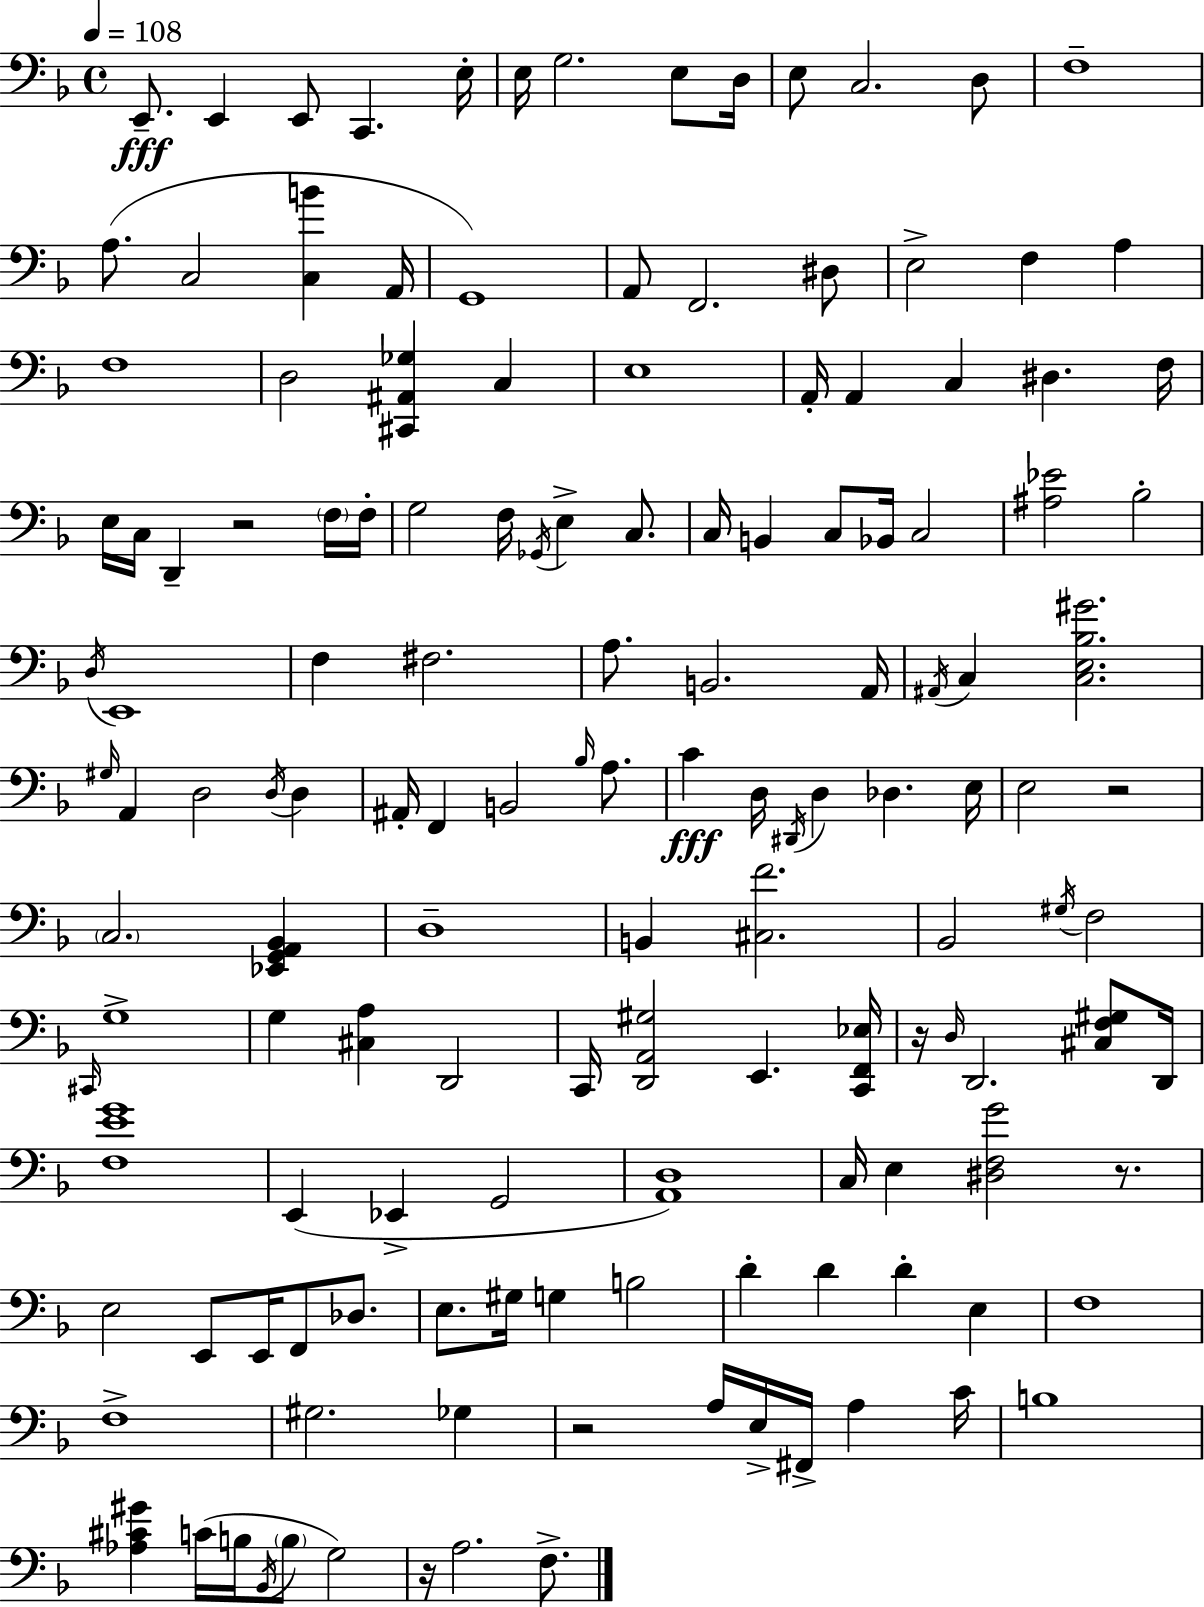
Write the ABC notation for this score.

X:1
T:
M:C
L:1/8
Q:1/4=108
K:Dm clef=bass
!fff!!tenuto!E,,3/2 E,,2 E,, C,,3 .E,/2 | E,/2 G,6 E, D,/2 | E, C,6 D, | !tenuto!F,8 |
(A,3/2 C,4 [C,=B]2 A,,/2 | G,,8) | A,, F,,6 ^D, | !accent!E,4 F,2 A,2 |
F,8 | D,4 [^C,,^A,,_G,]2 =C,2 | E,8 | .A,,/2 A,,2 C,2 ^D,3 F,/2 |
E,/2 C,/2 !tenuto!D,,2 z4 F,/2 .F,/2 | G,4 F,/2 {/_G,,/2} !accent!E,2 C,3/2 | C,/2 =B,,2 C, _B,,/2 C,4 | [^A,_E]4 .B,4 |
{/D,/2} E,,8 | F,2 ^F,6 | A,3/2 =B,,6 A,,/2 | {/^A,,/2} C,2 [C,E,B,^G]6 |
{^G,/2} A,,2 D,4 {/D,/2} D,2 | .^A,,/2 F,,2 =B,,4 {_B,/2} =A,3/2 | !fff!C2 D,/2 {/^D,,/2} =D,2 _D,3 E,/2 | E,4 z4 |
C,6 [_E,,G,,A,,B,,]2 | !tenuto!D,8 | =B,,2 [^C,F]6 | B,,4 {/^G,/2} F,4 |
{^C,,/2} !accent!G,8 | G,2 [^C,A,]2 D,,4 | C,,/2 [D,,A,,^G,]4 E,,3 [C,,F,,_E,]/2 | z/2 {D,/2} D,,6 [^C,F,^G,] D,,/2 |
[F,EG]8 | (E,,2 !accent!_E,,2 G,,4 | [A,,D,]8) | C,/2 E,2 [^D,F,G]4 z3/2 |
E,4 E,, E,,/2 F,, _D,3/2 | E,3/2 ^G,/2 =G,2 =B,4 | .D2 D2 .D2 E,2 | F,8 |
!accent!F,8 | ^G,6 _G,2 | z4 A,/2 !accent!E,/2 !accent!^F,,/2 A,2 C/2 | =B,8 |
[_A,^C^G]2 (=C/2 =B,/2 {/_B,,/2} =B, =G,4) | z/2 A,6 !accent!F,3/2 |]